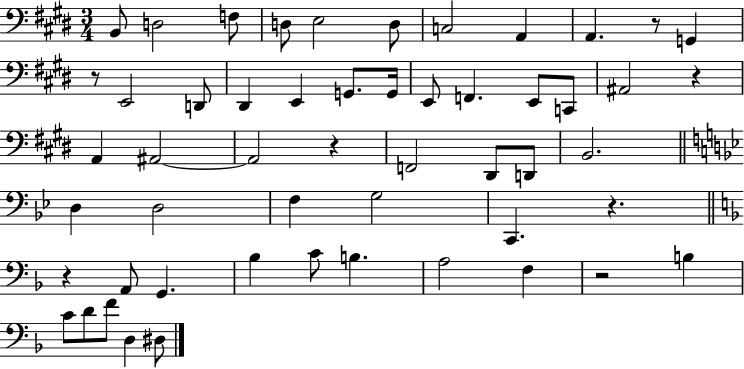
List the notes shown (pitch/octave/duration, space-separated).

B2/e D3/h F3/e D3/e E3/h D3/e C3/h A2/q A2/q. R/e G2/q R/e E2/h D2/e D#2/q E2/q G2/e. G2/s E2/e F2/q. E2/e C2/e A#2/h R/q A2/q A#2/h A#2/h R/q F2/h D#2/e D2/e B2/h. D3/q D3/h F3/q G3/h C2/q. R/q. R/q A2/e G2/q. Bb3/q C4/e B3/q. A3/h F3/q R/h B3/q C4/e D4/e F4/e D3/q D#3/e